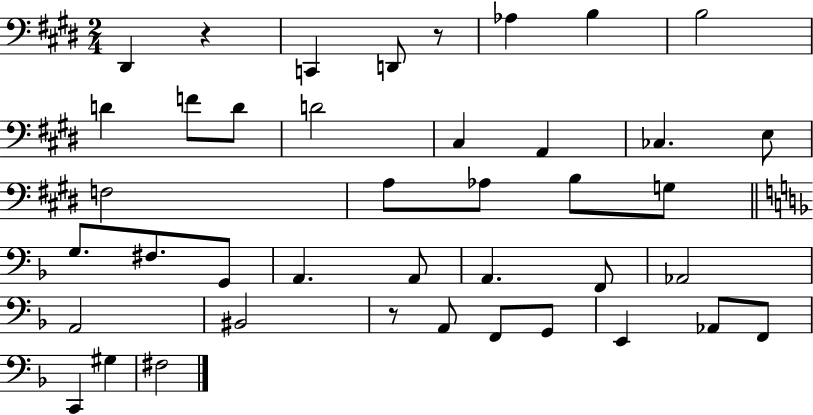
{
  \clef bass
  \numericTimeSignature
  \time 2/4
  \key e \major
  dis,4 r4 | c,4 d,8 r8 | aes4 b4 | b2 | \break d'4 f'8 d'8 | d'2 | cis4 a,4 | ces4. e8 | \break f2 | a8 aes8 b8 g8 | \bar "||" \break \key d \minor g8. fis8. g,8 | a,4. a,8 | a,4. f,8 | aes,2 | \break a,2 | bis,2 | r8 a,8 f,8 g,8 | e,4 aes,8 f,8 | \break c,4 gis4 | fis2 | \bar "|."
}